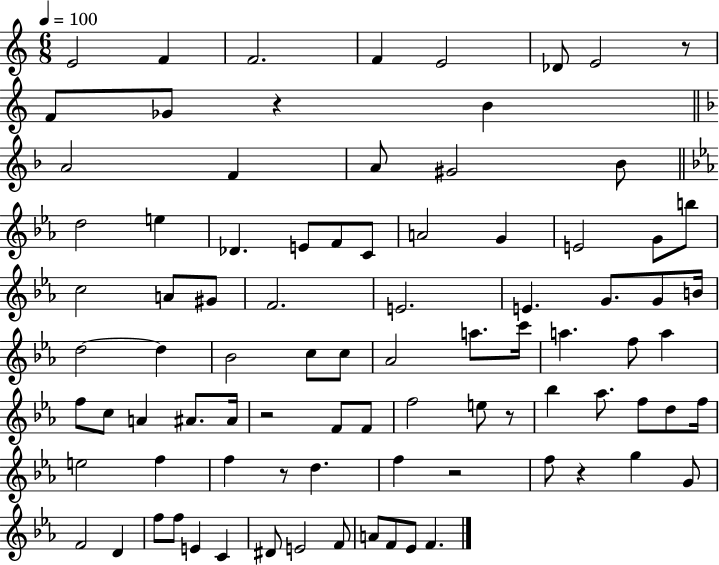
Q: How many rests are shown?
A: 7